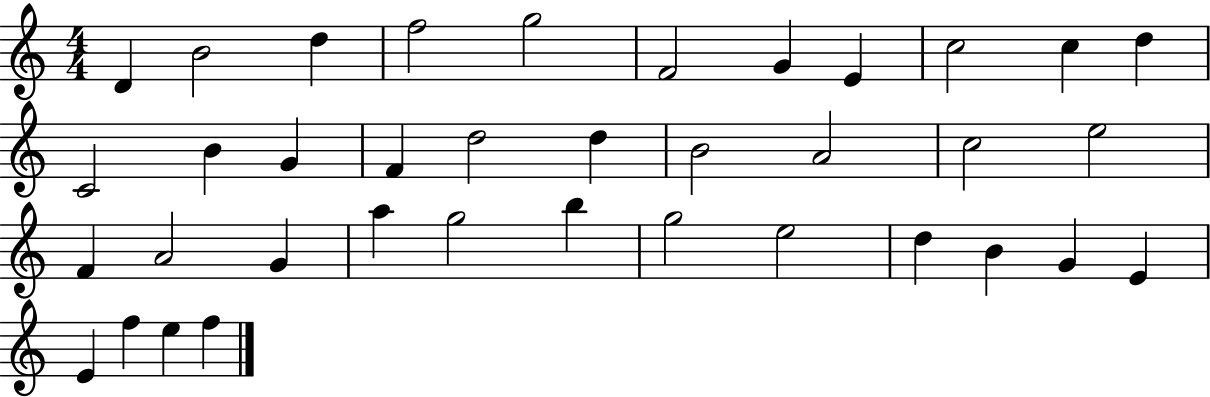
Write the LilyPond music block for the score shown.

{
  \clef treble
  \numericTimeSignature
  \time 4/4
  \key c \major
  d'4 b'2 d''4 | f''2 g''2 | f'2 g'4 e'4 | c''2 c''4 d''4 | \break c'2 b'4 g'4 | f'4 d''2 d''4 | b'2 a'2 | c''2 e''2 | \break f'4 a'2 g'4 | a''4 g''2 b''4 | g''2 e''2 | d''4 b'4 g'4 e'4 | \break e'4 f''4 e''4 f''4 | \bar "|."
}